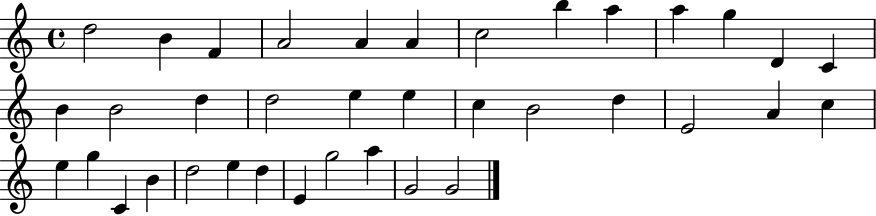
D5/h B4/q F4/q A4/h A4/q A4/q C5/h B5/q A5/q A5/q G5/q D4/q C4/q B4/q B4/h D5/q D5/h E5/q E5/q C5/q B4/h D5/q E4/h A4/q C5/q E5/q G5/q C4/q B4/q D5/h E5/q D5/q E4/q G5/h A5/q G4/h G4/h